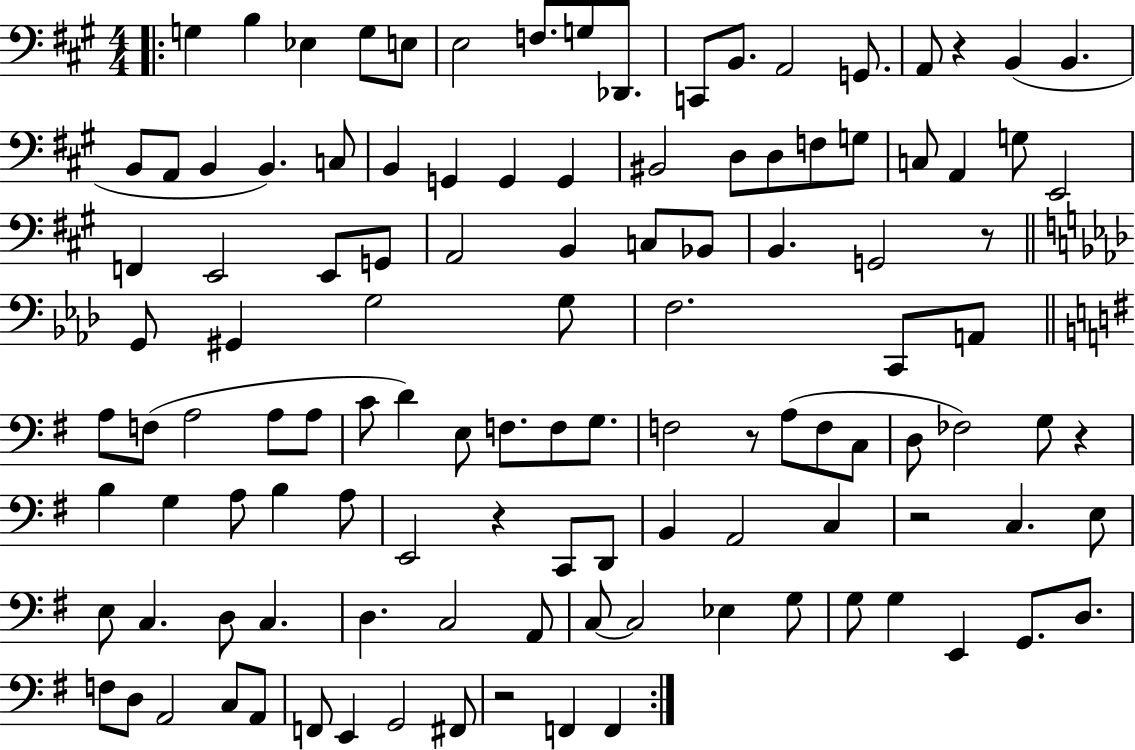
G3/q B3/q Eb3/q G3/e E3/e E3/h F3/e. G3/e Db2/e. C2/e B2/e. A2/h G2/e. A2/e R/q B2/q B2/q. B2/e A2/e B2/q B2/q. C3/e B2/q G2/q G2/q G2/q B#2/h D3/e D3/e F3/e G3/e C3/e A2/q G3/e E2/h F2/q E2/h E2/e G2/e A2/h B2/q C3/e Bb2/e B2/q. G2/h R/e G2/e G#2/q G3/h G3/e F3/h. C2/e A2/e A3/e F3/e A3/h A3/e A3/e C4/e D4/q E3/e F3/e. F3/e G3/e. F3/h R/e A3/e F3/e C3/e D3/e Fb3/h G3/e R/q B3/q G3/q A3/e B3/q A3/e E2/h R/q C2/e D2/e B2/q A2/h C3/q R/h C3/q. E3/e E3/e C3/q. D3/e C3/q. D3/q. C3/h A2/e C3/e C3/h Eb3/q G3/e G3/e G3/q E2/q G2/e. D3/e. F3/e D3/e A2/h C3/e A2/e F2/e E2/q G2/h F#2/e R/h F2/q F2/q